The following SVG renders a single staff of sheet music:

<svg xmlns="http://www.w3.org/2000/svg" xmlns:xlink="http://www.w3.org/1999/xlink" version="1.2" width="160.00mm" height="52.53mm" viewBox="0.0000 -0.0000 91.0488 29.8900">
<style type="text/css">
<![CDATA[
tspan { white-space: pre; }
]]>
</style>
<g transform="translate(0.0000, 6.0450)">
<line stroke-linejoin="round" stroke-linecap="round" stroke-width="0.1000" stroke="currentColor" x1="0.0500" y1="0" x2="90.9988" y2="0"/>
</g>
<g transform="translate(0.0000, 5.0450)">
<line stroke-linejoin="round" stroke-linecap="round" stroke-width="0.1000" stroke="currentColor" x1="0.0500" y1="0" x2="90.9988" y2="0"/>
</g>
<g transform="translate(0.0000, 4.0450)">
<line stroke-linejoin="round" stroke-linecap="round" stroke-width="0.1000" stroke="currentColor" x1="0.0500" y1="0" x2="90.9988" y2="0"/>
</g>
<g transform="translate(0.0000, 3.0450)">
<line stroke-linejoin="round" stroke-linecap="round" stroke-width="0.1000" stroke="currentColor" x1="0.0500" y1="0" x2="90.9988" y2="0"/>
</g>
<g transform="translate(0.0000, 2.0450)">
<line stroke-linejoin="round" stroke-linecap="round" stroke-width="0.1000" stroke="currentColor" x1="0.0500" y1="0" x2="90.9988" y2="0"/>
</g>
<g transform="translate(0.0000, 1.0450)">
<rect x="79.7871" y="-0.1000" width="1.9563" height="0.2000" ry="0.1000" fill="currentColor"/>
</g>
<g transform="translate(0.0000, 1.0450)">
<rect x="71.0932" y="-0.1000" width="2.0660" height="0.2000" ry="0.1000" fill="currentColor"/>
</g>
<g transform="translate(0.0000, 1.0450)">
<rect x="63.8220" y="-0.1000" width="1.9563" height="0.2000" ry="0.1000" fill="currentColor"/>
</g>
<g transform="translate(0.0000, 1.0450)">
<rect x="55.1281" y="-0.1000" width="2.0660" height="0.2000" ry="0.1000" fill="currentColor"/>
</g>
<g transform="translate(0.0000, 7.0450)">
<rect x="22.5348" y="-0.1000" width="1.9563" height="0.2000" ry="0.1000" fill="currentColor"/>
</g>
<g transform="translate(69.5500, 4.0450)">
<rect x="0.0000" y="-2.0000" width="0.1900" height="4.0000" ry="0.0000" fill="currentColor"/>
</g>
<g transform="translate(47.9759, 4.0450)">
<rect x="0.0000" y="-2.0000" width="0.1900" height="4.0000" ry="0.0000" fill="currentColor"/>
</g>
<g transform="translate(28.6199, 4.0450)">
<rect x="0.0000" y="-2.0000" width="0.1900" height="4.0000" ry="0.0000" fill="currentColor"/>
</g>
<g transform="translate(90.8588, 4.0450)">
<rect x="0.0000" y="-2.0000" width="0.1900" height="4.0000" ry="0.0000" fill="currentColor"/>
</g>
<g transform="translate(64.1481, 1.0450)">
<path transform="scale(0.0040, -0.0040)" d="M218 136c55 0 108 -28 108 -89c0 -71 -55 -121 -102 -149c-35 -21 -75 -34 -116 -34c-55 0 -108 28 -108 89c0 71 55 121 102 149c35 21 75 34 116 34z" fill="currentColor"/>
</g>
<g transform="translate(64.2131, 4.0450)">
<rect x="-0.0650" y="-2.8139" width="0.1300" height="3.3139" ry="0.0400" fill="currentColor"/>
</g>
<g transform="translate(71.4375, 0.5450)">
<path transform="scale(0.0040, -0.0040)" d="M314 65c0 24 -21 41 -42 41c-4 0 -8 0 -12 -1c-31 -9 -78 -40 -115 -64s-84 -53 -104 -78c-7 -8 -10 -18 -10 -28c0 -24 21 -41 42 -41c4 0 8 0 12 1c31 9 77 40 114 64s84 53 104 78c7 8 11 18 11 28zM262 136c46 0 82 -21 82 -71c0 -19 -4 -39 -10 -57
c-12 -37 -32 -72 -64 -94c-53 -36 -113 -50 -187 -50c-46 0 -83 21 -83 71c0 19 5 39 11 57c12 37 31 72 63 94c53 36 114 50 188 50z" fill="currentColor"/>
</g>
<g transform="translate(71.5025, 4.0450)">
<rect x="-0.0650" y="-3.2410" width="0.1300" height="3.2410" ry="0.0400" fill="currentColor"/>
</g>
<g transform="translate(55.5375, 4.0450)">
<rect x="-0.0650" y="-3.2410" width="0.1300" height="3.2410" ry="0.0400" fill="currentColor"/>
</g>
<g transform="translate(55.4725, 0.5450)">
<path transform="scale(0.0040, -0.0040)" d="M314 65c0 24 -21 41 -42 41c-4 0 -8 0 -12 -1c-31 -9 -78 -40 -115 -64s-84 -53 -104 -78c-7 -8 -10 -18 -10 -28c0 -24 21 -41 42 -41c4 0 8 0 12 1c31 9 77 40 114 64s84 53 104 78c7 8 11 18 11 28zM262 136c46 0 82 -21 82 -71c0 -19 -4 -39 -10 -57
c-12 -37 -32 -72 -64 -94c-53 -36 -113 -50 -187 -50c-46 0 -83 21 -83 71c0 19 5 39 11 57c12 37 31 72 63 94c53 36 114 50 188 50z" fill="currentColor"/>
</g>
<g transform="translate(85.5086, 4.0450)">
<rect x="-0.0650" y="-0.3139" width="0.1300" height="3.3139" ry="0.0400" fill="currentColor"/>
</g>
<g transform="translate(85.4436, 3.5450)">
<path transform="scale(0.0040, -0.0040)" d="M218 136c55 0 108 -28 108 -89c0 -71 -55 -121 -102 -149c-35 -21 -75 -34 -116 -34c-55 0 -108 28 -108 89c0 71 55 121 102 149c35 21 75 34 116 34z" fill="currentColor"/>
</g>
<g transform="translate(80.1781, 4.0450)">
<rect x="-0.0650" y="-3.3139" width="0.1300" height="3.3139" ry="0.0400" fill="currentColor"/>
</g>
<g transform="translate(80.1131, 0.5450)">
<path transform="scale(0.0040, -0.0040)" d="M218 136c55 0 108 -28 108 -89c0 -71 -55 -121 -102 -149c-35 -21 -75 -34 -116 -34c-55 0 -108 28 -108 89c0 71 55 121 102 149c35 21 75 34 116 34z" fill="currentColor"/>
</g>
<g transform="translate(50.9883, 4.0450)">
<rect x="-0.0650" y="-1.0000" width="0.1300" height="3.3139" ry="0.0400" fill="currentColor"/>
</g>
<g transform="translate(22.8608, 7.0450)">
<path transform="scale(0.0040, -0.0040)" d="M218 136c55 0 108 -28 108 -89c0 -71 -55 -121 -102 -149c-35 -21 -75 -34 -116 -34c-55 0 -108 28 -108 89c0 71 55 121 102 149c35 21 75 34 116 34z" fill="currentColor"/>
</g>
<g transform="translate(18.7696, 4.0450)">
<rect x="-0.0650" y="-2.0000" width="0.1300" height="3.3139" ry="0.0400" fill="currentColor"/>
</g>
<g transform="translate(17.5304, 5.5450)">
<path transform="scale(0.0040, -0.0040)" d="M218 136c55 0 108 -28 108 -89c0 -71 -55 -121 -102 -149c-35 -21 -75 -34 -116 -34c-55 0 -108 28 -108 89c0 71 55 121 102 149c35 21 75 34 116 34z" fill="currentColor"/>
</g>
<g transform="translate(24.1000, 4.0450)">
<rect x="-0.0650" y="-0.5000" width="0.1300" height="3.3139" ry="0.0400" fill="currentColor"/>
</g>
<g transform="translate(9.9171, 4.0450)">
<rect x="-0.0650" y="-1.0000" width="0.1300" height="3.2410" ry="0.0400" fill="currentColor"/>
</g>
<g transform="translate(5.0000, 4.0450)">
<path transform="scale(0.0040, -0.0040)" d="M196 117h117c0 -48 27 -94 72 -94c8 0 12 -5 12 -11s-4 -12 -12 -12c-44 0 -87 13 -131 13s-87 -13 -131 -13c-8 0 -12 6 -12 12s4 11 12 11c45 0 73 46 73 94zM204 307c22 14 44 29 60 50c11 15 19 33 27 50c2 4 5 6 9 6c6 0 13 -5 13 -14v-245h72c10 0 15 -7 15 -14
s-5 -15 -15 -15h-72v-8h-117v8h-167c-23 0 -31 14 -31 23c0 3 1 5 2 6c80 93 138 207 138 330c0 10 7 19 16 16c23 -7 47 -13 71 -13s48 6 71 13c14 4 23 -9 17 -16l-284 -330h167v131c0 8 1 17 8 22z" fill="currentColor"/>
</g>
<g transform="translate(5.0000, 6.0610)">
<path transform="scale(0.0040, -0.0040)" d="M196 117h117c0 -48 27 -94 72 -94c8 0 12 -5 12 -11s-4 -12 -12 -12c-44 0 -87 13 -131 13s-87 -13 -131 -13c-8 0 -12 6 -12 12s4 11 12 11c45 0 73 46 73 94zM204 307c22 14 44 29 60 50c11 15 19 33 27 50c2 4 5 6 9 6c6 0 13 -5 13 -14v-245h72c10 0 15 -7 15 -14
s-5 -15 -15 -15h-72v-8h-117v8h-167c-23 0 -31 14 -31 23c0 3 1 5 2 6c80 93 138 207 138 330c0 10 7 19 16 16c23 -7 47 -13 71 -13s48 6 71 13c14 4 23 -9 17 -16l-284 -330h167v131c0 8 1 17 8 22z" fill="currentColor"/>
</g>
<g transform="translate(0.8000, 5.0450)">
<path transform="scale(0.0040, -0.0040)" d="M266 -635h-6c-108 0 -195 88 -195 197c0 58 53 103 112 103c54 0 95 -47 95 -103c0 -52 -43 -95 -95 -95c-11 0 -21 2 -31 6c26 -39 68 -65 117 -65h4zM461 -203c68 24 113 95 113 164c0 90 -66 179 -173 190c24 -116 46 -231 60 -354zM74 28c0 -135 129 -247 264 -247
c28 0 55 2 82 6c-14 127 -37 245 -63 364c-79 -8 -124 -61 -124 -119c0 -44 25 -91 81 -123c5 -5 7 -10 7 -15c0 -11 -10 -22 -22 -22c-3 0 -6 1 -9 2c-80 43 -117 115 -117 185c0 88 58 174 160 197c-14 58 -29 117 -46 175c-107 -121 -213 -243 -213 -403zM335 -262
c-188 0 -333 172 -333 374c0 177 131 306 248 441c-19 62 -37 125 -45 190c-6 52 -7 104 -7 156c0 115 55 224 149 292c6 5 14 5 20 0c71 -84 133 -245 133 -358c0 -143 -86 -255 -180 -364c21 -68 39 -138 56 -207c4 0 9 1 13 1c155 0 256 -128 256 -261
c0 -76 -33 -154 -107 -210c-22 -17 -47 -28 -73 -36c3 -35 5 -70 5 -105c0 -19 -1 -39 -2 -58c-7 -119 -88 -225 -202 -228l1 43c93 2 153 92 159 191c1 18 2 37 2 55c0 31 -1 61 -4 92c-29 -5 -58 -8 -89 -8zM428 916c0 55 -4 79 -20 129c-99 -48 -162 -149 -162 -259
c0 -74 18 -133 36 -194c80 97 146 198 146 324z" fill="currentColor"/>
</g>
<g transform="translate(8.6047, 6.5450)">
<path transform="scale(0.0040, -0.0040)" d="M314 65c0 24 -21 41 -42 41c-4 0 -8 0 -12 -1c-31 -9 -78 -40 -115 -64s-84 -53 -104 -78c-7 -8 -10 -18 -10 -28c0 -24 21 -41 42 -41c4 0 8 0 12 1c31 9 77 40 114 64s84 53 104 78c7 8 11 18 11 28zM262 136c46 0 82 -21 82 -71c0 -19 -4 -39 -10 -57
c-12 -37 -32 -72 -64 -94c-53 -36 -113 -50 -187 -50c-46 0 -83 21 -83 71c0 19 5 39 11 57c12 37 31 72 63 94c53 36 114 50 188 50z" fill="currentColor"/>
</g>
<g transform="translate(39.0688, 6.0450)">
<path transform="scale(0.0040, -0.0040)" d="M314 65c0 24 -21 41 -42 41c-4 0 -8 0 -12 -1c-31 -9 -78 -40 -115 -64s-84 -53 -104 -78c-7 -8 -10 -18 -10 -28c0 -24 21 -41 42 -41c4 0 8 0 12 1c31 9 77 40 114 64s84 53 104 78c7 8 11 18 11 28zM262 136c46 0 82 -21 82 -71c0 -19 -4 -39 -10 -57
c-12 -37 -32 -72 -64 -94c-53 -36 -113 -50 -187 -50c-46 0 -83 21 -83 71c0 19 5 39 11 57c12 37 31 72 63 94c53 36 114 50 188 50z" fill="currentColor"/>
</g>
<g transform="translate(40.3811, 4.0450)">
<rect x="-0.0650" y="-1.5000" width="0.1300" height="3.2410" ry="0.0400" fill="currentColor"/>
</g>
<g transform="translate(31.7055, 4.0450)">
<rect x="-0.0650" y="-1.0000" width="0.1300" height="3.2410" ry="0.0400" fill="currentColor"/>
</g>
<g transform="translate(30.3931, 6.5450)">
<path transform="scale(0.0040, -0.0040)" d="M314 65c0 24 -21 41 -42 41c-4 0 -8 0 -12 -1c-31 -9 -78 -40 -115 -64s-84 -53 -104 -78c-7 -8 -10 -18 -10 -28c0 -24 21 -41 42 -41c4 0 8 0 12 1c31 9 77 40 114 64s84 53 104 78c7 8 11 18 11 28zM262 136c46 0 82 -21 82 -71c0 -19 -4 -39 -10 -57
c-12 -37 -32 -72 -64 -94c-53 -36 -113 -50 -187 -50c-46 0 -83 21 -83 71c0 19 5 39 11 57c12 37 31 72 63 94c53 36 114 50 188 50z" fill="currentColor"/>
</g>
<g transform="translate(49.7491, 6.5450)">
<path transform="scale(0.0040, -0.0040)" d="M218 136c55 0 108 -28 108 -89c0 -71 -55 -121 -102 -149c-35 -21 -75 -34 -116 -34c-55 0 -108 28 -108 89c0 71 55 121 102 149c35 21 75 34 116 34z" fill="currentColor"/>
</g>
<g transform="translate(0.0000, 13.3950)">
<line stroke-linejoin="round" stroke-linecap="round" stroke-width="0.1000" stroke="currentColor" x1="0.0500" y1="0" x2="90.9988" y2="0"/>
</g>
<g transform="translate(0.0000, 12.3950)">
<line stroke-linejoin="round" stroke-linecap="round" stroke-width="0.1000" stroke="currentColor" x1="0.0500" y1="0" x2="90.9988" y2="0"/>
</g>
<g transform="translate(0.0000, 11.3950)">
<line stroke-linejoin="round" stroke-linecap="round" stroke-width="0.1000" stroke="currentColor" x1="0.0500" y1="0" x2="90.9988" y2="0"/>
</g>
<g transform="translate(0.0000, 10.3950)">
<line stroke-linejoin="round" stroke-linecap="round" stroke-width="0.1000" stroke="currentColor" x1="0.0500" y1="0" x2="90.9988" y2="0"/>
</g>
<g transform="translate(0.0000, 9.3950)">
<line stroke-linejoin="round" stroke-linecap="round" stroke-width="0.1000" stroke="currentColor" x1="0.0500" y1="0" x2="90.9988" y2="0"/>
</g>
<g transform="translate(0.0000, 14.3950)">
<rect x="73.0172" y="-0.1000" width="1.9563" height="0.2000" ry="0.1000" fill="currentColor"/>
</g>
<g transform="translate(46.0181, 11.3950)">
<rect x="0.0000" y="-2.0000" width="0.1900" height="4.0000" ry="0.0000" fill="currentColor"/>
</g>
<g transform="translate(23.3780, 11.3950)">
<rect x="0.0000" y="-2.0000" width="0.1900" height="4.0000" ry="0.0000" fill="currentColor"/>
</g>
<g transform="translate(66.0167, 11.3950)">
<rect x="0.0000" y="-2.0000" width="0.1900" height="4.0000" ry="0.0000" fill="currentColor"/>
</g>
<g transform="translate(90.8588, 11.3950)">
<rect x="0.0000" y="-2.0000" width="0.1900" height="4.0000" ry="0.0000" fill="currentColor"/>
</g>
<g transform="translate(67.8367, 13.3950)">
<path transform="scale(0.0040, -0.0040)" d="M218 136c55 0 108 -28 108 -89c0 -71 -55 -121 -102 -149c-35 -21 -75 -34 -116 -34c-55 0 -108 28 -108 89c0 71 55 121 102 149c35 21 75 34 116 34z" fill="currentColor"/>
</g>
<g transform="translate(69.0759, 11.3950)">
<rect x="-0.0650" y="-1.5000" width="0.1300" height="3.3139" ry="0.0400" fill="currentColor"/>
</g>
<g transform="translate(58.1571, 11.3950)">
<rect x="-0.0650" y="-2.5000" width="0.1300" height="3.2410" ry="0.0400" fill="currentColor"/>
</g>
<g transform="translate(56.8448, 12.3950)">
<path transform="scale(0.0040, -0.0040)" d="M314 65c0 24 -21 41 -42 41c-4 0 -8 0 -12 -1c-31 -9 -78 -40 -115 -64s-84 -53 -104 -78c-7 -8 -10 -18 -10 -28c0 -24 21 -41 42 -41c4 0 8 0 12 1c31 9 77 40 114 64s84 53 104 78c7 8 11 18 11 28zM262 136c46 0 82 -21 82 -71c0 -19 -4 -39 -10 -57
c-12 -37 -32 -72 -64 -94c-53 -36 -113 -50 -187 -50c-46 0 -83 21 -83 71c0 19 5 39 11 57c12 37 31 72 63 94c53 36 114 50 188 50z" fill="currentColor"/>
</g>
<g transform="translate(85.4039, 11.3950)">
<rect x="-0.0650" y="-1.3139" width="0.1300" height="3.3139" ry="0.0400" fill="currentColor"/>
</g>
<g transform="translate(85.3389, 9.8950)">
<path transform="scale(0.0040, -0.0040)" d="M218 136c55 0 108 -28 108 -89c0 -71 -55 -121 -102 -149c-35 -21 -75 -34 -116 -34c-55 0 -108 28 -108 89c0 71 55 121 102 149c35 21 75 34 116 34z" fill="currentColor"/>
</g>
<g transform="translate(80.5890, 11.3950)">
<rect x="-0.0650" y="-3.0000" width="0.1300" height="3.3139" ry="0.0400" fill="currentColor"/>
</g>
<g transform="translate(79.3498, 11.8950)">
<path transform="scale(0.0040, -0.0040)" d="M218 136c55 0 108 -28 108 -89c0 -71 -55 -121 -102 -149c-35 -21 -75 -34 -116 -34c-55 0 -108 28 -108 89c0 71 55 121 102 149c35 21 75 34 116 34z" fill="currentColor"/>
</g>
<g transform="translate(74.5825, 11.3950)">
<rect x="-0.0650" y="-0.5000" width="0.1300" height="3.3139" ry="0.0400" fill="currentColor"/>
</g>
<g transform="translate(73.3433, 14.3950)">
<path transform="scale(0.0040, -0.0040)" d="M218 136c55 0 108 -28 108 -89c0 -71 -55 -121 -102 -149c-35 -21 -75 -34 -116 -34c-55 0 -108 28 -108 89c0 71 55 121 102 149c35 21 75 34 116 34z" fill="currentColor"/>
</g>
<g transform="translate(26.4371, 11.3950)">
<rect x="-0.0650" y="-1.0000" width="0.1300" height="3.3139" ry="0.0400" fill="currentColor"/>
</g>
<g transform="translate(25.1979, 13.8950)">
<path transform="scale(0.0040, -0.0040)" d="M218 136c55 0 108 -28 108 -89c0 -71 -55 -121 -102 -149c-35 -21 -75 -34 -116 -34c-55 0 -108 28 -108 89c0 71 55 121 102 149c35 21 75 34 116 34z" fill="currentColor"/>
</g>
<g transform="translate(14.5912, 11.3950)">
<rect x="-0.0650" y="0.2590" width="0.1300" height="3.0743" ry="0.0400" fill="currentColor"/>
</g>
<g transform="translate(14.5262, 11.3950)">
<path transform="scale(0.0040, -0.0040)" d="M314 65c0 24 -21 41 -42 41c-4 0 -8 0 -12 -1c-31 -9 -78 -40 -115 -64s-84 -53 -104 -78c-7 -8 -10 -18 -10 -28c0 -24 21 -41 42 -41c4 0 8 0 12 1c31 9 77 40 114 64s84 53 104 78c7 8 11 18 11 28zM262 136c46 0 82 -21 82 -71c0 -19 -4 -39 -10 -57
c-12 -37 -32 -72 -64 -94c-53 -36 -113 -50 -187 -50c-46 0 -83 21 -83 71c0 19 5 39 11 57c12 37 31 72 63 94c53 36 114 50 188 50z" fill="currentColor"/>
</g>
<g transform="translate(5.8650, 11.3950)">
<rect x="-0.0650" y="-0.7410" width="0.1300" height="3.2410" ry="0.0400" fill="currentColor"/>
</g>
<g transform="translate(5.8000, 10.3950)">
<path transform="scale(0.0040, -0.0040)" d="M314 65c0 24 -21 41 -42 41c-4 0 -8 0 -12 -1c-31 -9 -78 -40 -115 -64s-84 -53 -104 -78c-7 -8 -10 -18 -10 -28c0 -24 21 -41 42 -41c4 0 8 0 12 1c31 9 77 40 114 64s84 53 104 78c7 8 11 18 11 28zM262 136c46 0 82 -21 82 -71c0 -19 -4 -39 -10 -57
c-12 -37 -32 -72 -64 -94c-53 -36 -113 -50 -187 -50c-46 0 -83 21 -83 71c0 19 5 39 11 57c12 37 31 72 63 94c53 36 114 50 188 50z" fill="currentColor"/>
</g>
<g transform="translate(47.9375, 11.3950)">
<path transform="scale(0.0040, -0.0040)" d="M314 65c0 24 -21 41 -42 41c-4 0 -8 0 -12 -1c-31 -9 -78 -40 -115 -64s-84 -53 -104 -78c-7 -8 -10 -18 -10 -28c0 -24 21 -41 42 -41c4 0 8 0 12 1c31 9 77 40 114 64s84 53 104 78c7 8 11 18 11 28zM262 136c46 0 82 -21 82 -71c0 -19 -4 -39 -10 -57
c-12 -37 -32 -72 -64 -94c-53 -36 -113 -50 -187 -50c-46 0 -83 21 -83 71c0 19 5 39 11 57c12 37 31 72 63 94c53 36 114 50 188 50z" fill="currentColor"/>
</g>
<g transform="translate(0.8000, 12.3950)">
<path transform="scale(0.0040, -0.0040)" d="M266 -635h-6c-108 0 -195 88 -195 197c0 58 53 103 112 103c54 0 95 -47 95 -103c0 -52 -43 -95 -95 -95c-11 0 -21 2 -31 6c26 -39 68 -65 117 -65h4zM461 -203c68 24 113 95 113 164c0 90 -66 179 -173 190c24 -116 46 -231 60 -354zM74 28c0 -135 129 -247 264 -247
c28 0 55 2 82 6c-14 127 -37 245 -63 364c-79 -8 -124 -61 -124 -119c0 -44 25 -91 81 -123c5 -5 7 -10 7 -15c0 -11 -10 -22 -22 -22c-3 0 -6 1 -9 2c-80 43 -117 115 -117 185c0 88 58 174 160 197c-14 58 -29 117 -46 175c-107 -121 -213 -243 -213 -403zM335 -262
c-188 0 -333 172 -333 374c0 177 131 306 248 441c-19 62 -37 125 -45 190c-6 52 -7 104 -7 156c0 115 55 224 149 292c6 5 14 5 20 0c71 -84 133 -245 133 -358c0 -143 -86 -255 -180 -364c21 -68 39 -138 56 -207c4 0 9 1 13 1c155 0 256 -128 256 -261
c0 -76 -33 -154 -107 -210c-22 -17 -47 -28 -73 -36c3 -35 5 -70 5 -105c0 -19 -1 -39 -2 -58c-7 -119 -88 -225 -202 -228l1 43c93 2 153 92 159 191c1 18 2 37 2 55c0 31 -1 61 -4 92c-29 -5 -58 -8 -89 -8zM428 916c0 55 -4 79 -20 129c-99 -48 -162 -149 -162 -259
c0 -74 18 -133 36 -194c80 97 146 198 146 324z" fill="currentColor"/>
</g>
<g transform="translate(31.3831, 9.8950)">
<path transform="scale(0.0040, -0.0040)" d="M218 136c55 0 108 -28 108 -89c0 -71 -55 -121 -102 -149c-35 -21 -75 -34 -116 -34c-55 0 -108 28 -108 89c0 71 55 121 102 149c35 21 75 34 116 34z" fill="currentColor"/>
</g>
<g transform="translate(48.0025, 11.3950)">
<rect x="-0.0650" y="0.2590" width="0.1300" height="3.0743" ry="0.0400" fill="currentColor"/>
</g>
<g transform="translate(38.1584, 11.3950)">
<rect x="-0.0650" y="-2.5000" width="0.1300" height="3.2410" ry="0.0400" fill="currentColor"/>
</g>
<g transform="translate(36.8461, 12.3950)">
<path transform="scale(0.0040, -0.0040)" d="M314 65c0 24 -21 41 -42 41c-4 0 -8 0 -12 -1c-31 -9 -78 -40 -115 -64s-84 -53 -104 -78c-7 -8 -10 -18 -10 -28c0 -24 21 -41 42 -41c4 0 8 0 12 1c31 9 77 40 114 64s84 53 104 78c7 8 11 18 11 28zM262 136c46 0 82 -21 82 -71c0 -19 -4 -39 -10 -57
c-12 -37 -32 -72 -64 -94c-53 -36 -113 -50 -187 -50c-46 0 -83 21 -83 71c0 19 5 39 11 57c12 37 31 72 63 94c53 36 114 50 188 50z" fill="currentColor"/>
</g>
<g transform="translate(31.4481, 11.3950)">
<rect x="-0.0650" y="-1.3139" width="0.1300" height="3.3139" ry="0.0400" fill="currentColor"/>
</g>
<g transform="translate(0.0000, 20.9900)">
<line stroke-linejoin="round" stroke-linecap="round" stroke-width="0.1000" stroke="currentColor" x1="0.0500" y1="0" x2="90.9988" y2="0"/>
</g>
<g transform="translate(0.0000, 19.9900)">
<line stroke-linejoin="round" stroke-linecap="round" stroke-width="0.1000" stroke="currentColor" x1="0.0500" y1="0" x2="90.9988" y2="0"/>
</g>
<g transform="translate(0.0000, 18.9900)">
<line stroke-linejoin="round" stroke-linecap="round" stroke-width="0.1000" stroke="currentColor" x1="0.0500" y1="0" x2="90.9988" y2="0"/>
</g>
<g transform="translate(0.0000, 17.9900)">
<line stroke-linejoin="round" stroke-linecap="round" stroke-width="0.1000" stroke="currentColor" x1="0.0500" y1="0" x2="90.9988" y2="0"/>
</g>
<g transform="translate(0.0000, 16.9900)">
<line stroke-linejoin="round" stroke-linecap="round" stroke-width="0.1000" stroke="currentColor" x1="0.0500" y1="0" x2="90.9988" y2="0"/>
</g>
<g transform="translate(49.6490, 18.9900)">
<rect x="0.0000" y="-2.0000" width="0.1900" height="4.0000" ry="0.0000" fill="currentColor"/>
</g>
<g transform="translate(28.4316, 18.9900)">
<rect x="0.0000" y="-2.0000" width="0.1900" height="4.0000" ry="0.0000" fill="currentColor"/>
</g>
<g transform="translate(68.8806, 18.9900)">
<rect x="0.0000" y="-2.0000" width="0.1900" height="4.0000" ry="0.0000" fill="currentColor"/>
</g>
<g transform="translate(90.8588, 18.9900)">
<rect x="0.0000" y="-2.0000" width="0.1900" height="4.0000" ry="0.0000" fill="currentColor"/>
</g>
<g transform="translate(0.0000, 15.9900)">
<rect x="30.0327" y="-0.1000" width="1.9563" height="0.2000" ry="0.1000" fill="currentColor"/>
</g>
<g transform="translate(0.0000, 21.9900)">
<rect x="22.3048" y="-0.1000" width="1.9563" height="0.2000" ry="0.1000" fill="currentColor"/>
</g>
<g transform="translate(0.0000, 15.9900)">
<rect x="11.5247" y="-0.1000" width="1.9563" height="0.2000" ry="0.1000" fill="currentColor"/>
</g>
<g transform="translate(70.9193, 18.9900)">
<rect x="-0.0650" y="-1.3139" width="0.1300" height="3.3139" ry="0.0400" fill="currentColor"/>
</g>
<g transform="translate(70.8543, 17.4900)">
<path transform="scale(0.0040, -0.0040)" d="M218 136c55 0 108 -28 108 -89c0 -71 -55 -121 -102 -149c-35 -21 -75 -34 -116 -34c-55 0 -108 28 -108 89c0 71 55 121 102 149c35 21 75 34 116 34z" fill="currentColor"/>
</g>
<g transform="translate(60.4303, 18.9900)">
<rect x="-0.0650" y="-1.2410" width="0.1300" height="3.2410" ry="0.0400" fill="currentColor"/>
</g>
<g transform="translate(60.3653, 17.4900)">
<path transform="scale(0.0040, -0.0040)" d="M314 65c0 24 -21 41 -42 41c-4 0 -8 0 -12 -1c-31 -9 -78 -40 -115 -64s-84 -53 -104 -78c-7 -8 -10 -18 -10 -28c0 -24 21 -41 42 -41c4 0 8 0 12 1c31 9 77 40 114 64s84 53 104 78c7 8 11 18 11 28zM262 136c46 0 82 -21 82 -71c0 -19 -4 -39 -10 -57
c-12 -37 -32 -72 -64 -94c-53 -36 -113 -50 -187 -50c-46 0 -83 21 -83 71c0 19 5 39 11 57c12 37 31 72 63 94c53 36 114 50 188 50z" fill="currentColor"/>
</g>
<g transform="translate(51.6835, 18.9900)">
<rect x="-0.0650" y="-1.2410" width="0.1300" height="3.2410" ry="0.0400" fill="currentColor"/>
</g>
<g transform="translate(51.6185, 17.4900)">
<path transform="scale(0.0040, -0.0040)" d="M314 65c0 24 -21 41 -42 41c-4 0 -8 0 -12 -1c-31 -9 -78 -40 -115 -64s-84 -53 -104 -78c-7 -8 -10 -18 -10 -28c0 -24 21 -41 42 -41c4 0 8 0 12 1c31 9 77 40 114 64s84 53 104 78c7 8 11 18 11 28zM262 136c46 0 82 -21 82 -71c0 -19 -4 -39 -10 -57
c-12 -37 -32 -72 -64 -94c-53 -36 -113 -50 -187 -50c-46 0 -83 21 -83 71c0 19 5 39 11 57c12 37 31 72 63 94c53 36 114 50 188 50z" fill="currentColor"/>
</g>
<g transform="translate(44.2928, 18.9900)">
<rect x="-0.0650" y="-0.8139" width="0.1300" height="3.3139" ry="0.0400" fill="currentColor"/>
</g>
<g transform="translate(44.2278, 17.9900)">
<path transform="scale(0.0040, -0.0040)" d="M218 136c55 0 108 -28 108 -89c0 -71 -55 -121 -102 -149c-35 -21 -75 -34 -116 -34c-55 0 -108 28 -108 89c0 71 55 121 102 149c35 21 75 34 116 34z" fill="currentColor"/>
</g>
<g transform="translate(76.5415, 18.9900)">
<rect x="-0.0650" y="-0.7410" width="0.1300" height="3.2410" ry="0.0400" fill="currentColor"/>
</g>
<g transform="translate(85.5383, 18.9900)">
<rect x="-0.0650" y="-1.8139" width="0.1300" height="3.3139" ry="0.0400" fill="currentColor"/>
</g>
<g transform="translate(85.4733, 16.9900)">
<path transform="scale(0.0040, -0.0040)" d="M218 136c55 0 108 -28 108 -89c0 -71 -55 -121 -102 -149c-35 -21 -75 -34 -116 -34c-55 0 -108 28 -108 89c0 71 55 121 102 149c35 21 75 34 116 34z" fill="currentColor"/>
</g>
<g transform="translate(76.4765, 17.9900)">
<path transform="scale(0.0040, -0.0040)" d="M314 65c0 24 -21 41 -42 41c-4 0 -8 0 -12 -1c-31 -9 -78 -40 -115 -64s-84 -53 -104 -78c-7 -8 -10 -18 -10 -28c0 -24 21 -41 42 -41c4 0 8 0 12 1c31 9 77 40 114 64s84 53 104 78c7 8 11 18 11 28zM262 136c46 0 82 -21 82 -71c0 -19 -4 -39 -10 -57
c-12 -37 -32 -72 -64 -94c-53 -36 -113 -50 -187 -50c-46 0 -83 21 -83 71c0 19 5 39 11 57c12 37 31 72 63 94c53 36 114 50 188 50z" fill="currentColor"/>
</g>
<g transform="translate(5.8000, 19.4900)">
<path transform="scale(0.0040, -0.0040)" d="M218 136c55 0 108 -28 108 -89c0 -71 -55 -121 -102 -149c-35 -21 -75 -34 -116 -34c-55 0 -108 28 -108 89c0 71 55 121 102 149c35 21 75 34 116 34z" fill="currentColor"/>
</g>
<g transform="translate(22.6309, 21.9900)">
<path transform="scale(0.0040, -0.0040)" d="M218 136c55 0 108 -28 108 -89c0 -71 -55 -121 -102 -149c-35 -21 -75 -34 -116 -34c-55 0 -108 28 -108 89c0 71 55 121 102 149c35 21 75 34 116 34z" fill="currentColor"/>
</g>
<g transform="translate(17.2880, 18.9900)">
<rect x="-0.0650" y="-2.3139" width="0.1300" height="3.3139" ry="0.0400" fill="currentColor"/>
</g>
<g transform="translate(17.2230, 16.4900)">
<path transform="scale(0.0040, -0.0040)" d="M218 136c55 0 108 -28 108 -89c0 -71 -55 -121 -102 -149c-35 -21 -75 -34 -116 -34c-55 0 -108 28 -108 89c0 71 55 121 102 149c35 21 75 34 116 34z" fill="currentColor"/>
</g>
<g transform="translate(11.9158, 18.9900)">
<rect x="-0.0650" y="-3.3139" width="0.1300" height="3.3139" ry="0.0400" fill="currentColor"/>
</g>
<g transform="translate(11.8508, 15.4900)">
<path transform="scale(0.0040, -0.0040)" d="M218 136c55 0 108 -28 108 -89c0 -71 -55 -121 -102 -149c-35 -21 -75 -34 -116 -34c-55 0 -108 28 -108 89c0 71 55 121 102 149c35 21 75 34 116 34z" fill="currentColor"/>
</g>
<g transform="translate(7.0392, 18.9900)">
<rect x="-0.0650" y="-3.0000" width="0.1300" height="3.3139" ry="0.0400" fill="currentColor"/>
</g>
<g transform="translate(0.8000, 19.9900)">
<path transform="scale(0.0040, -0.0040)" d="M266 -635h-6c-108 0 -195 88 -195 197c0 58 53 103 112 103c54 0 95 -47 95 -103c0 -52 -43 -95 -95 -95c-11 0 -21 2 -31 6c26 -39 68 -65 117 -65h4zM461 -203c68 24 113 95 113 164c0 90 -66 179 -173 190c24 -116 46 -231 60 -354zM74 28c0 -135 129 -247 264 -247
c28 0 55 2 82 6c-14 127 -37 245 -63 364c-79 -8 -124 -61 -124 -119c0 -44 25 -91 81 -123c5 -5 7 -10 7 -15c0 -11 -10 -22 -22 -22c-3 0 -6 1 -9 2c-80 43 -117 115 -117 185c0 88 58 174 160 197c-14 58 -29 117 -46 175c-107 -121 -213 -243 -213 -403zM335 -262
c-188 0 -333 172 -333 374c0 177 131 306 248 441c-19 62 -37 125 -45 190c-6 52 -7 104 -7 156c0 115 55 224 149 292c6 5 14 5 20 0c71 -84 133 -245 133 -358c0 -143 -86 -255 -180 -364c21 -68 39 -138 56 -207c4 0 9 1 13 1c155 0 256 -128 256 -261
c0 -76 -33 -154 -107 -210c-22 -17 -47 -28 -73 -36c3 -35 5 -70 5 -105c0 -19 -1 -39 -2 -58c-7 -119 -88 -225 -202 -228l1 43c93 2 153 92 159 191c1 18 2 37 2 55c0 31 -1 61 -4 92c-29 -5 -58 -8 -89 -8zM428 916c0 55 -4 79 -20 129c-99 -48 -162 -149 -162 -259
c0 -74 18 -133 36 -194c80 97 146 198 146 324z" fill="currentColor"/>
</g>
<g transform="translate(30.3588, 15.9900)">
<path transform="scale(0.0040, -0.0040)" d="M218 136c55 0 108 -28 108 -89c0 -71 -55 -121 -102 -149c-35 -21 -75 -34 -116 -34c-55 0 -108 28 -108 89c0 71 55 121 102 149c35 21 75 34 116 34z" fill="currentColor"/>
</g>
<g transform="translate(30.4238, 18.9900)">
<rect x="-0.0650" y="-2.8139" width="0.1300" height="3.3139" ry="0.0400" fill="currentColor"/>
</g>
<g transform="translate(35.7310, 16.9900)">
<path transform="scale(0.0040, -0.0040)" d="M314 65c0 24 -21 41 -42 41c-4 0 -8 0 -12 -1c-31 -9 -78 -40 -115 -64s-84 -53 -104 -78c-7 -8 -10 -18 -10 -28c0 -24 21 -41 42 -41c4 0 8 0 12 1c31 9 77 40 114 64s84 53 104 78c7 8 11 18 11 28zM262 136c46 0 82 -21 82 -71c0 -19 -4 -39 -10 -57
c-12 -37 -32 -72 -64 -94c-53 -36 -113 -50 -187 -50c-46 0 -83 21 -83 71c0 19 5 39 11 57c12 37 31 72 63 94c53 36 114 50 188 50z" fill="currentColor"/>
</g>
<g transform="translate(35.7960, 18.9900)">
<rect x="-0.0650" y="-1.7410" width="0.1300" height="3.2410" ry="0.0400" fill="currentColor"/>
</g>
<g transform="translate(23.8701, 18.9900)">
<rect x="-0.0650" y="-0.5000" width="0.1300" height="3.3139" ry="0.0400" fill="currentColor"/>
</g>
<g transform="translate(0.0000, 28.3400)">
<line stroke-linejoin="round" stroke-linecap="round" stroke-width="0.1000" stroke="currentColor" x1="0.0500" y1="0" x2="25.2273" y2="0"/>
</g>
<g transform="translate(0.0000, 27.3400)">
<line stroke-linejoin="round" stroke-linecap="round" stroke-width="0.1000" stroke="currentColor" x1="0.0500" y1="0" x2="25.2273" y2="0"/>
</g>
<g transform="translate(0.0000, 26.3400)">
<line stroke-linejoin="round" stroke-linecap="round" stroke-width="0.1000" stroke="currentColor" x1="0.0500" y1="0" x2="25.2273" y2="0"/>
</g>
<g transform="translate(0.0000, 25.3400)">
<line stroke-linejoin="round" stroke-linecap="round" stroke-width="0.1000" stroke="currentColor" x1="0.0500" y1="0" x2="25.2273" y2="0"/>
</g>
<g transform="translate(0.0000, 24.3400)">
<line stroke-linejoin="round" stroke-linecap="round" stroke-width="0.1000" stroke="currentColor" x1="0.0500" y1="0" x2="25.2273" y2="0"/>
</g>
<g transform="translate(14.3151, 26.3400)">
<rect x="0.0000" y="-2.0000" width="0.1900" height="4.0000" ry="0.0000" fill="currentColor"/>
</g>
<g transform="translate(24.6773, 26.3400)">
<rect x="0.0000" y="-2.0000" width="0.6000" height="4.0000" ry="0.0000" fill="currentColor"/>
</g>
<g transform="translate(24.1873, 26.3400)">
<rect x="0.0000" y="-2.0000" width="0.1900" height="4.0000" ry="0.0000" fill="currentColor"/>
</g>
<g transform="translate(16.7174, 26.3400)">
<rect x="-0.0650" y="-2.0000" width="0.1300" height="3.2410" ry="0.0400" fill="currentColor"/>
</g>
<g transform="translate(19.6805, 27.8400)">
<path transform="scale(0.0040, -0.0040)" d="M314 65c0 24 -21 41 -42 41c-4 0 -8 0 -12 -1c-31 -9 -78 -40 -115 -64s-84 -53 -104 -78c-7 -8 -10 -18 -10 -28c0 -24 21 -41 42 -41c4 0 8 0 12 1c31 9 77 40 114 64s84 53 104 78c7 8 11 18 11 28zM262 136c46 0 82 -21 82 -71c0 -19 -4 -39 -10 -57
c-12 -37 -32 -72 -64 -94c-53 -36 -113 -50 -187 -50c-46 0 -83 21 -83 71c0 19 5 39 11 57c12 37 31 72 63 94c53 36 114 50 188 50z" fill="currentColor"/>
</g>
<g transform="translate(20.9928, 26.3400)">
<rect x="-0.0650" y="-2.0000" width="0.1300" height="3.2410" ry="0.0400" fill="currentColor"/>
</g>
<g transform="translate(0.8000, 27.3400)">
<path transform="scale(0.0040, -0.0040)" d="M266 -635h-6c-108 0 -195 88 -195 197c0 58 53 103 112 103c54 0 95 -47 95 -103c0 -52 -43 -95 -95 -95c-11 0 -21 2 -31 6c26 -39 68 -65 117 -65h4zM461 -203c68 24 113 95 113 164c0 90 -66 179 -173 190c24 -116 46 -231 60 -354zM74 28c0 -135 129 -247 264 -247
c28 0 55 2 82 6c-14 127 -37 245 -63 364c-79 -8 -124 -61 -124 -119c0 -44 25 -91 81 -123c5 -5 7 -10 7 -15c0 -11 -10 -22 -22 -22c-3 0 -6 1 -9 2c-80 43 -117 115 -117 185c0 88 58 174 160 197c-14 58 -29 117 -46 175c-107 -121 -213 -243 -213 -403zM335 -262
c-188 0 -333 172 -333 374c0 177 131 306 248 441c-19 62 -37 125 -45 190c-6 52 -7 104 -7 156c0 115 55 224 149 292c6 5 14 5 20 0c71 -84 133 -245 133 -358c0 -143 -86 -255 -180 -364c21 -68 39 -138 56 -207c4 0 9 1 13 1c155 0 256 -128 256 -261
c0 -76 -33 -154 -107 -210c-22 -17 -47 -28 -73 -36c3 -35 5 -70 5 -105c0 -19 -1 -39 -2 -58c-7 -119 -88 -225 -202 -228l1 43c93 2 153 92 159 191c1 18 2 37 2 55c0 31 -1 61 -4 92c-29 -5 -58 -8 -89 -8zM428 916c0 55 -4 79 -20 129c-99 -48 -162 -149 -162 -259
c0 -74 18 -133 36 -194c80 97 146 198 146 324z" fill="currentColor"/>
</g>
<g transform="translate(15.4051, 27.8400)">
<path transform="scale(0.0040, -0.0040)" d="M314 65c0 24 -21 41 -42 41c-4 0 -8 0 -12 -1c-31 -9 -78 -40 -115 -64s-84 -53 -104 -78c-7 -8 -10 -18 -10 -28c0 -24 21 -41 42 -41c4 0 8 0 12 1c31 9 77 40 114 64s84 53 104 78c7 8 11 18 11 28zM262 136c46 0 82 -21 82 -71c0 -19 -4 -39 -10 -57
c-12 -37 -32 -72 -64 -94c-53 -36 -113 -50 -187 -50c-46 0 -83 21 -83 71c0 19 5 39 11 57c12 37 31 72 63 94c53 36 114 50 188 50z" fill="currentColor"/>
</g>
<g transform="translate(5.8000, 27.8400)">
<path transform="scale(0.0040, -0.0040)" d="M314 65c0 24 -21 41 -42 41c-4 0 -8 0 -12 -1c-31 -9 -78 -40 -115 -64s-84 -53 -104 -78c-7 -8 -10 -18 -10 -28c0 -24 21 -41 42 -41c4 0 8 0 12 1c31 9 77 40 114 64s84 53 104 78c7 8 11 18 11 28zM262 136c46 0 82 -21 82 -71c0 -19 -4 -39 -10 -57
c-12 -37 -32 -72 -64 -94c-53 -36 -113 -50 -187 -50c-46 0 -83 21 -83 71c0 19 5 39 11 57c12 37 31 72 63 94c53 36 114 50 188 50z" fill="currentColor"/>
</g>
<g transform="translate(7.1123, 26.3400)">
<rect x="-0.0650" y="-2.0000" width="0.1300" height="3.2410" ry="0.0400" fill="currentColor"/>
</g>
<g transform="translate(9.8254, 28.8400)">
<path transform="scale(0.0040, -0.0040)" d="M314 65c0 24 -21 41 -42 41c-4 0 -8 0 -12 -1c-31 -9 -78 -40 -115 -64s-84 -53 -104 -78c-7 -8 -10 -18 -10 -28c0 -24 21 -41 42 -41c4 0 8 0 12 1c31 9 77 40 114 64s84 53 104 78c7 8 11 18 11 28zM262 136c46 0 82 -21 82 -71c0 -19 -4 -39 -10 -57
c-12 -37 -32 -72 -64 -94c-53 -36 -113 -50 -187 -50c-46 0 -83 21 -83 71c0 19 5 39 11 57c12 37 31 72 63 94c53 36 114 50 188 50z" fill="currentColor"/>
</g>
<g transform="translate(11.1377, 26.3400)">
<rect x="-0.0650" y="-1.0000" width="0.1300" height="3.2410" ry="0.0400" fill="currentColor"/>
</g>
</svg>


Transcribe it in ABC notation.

X:1
T:
M:4/4
L:1/8
K:C
D4 F2 C2 | D4 E4 | D2 b4 a2 | b4 b2 c2 |
d4 B4 | D2 e2 G4 | B4 G4 | E2 C2 A2 e2 |
A2 b2 g2 C2 | a2 f4 d2 | e4 e4 | e2 d4 f2 |
F4 D4 | F4 F4 |]